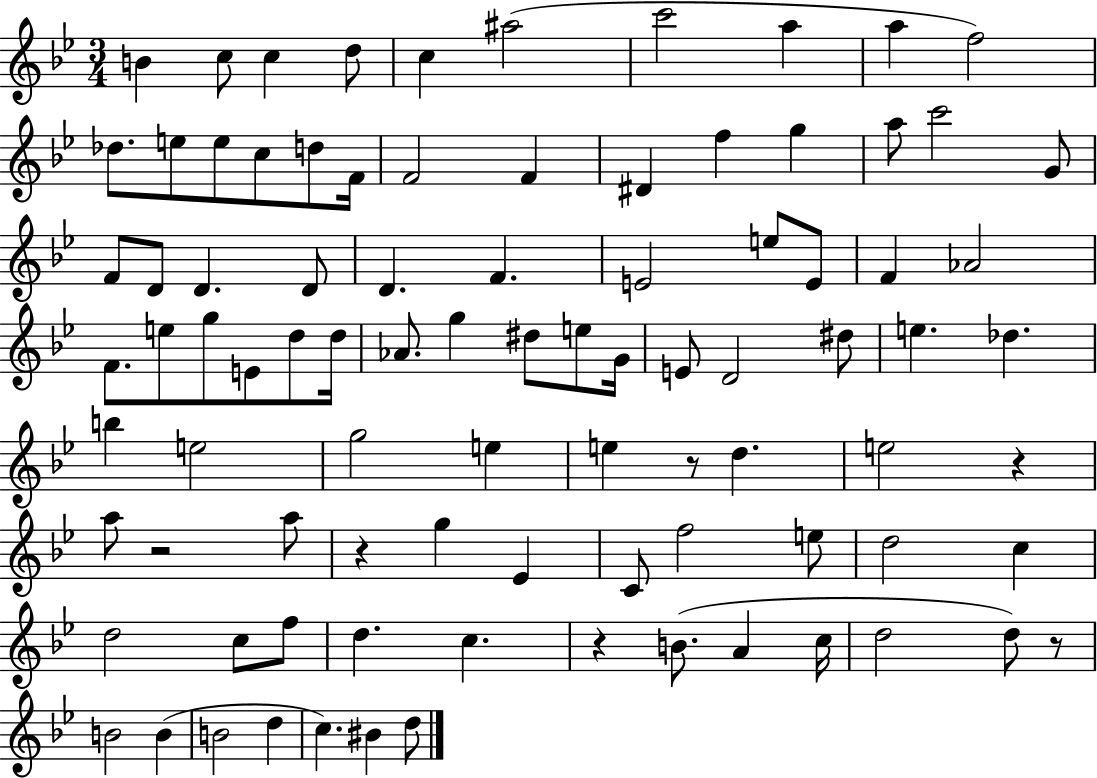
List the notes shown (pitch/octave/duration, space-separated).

B4/q C5/e C5/q D5/e C5/q A#5/h C6/h A5/q A5/q F5/h Db5/e. E5/e E5/e C5/e D5/e F4/s F4/h F4/q D#4/q F5/q G5/q A5/e C6/h G4/e F4/e D4/e D4/q. D4/e D4/q. F4/q. E4/h E5/e E4/e F4/q Ab4/h F4/e. E5/e G5/e E4/e D5/e D5/s Ab4/e. G5/q D#5/e E5/e G4/s E4/e D4/h D#5/e E5/q. Db5/q. B5/q E5/h G5/h E5/q E5/q R/e D5/q. E5/h R/q A5/e R/h A5/e R/q G5/q Eb4/q C4/e F5/h E5/e D5/h C5/q D5/h C5/e F5/e D5/q. C5/q. R/q B4/e. A4/q C5/s D5/h D5/e R/e B4/h B4/q B4/h D5/q C5/q. B#4/q D5/e